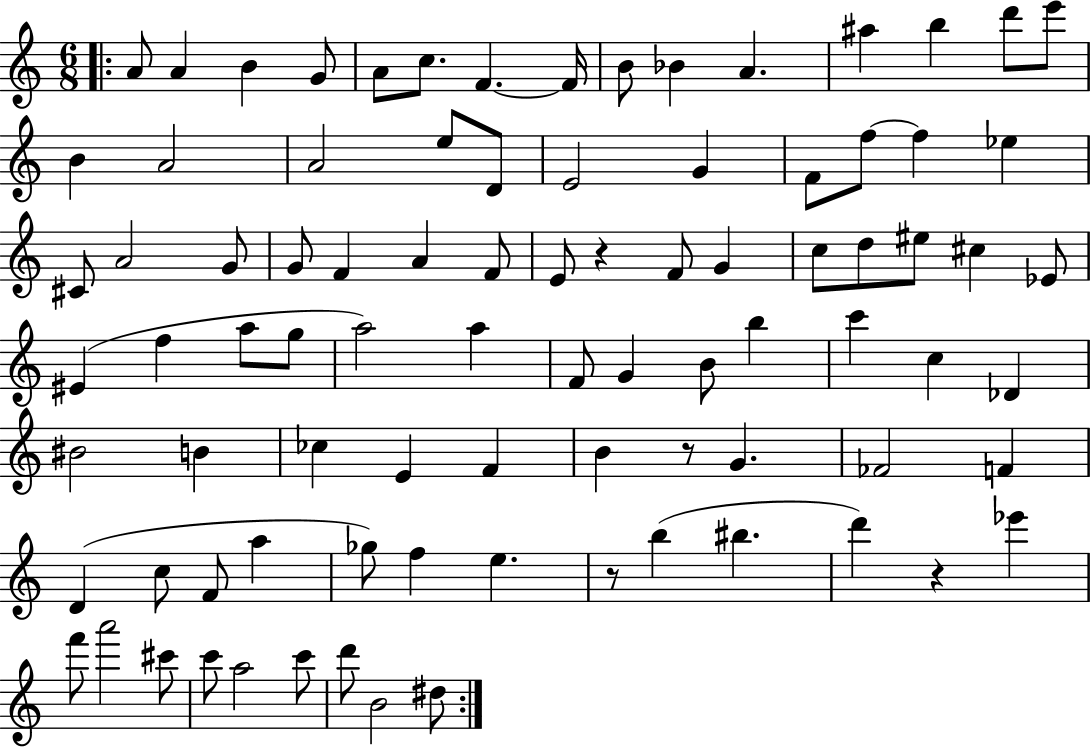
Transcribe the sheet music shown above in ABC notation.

X:1
T:
M:6/8
L:1/8
K:C
|: A A2 B2 G | A c3/2 F3- F/2 | B _B2 A3 | ^a2 b2 d' e' |
B2 A4 | A4 e D | E4 G2 | F f- f2 _e2 |
^C A4 G | G F2 A2 F | E z2 F G2 | c d ^e ^c2 _E |
(^E2 f2 a g | a4) a2 | F G2 B b2 | c'2 c2 _D2 |
^B4 =B2 | _c2 E2 F2 | B2 z G3 | _F4 =F2 |
(D2 c F a2 | _g) f2 e3 | z (b2 ^b3 | d'2) z2 _e'2 |
f' a'4 ^c' | c' a4 c' | d' B4 ^d :|